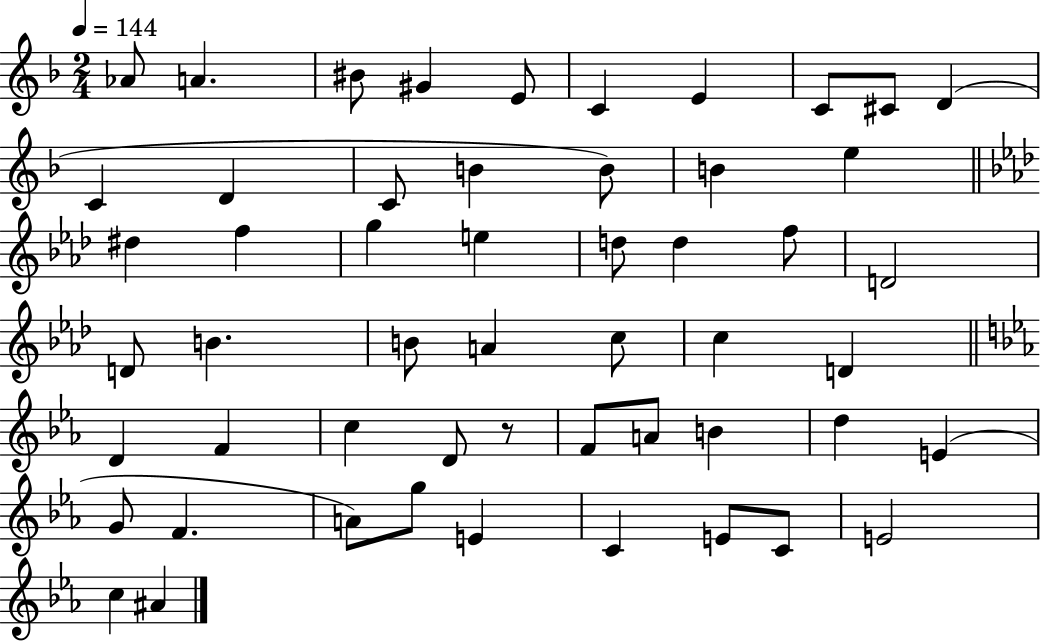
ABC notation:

X:1
T:
M:2/4
L:1/8
Q:1/4=144
K:F
_A =A3 | ^B ^G2 E | C2 E2 | C ^C (D2 |
C2 D2 | C =B2 =B) | =B2 e2 ||
K:Fm
^d2 f2 | g2 =e2 | =d =d2 f | =D4 |
=D =B3 | =B =A2 c | c2 =D2 ||
K:Eb
D2 F2 | c2 D z | F =A =B2 | d2 (=E2 |
G F3 | =A) g =E2 | C2 =E C | =E4 |
c2 ^A2 |]